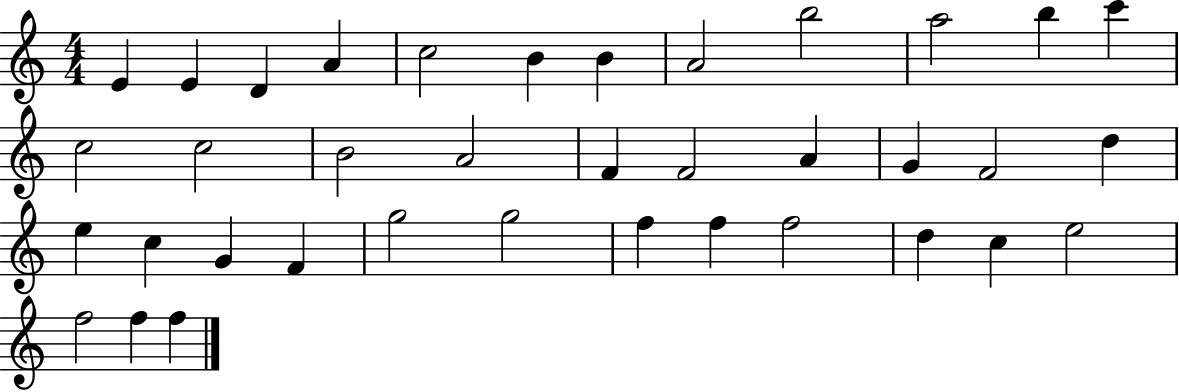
{
  \clef treble
  \numericTimeSignature
  \time 4/4
  \key c \major
  e'4 e'4 d'4 a'4 | c''2 b'4 b'4 | a'2 b''2 | a''2 b''4 c'''4 | \break c''2 c''2 | b'2 a'2 | f'4 f'2 a'4 | g'4 f'2 d''4 | \break e''4 c''4 g'4 f'4 | g''2 g''2 | f''4 f''4 f''2 | d''4 c''4 e''2 | \break f''2 f''4 f''4 | \bar "|."
}